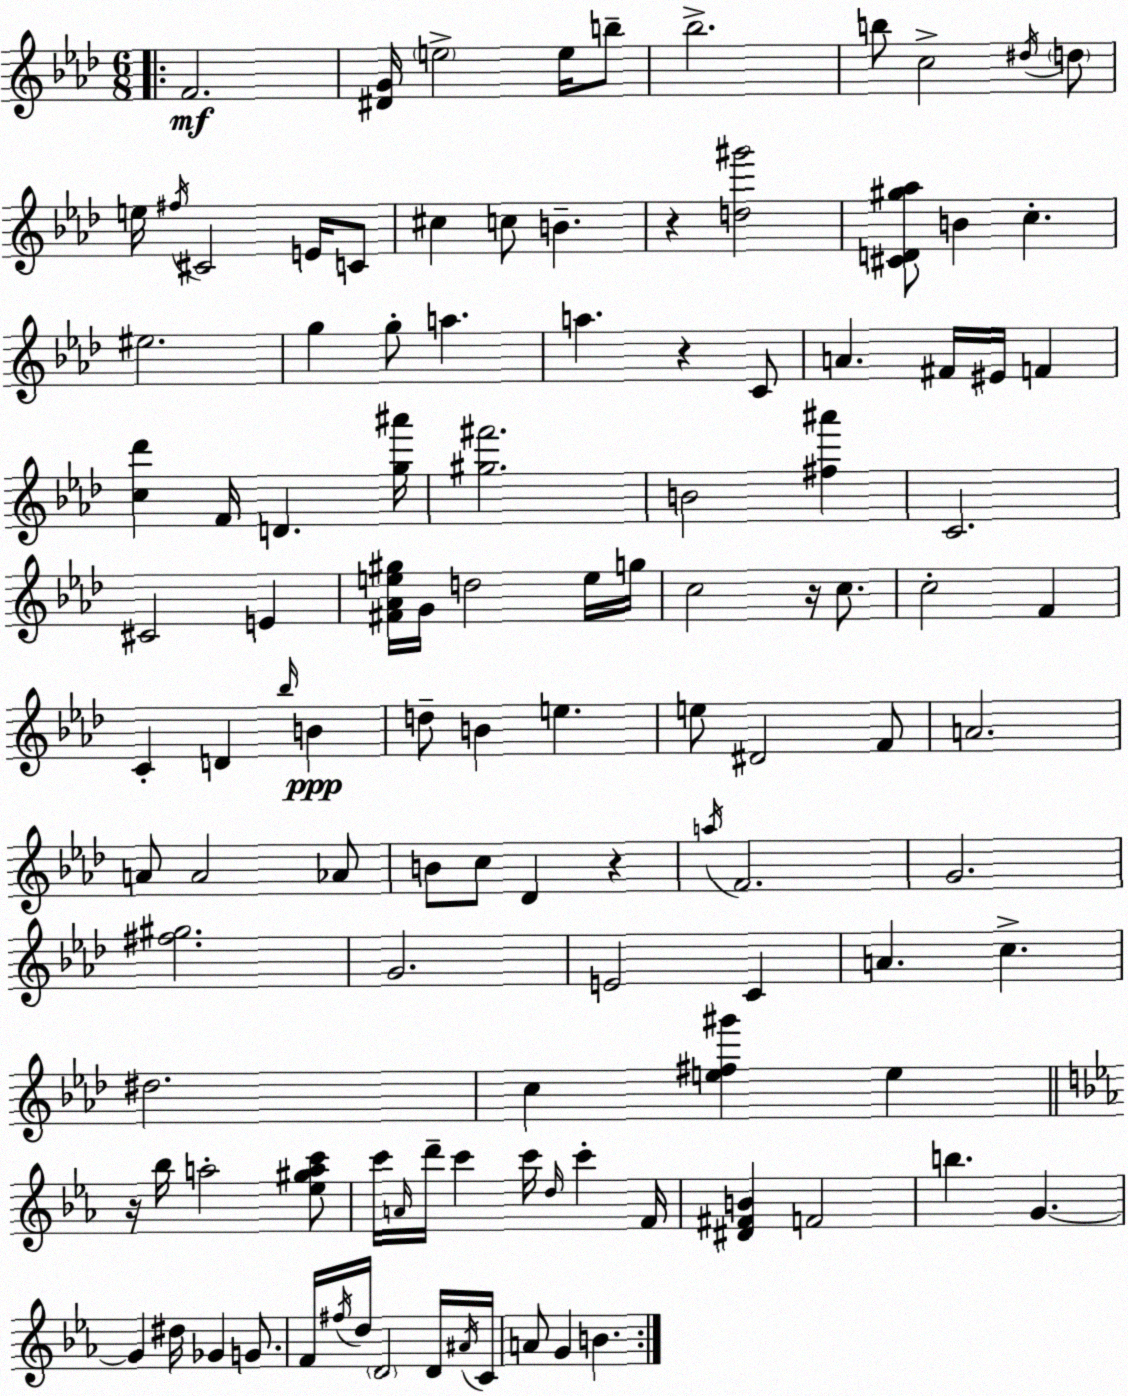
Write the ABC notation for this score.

X:1
T:
M:6/8
L:1/8
K:Ab
|: !mf!F6 | [^DG]/2 !accent!=e4 =e/2 !tenuto!=b | !accent!b6 | =b !accent!c4 {/^d/2} =d |
=e/2 {/^f/2} ^C4 =E/2 =C | ^c2 =c !tenuto!=B3 | z2 [=d^g']4 | [^C=D^ga] =B2 .=c3 |
^e6 | g2 .g =a3 | =a3 z2 C | =A3 ^F/2 ^E/2 =F2 |
[cd']2 F/2 =D3 [g^a']/2 | [^g^f']6 | =B4 [^f^a']2 | C6 |
^C4 =E2 | [^FA=e^g]/2 =G/2 =d4 =e/2 =g/2 | c4 z/2 c3/2 | .c4 F2 |
.C2 =D2 {b/2} !ppp!=B2 | !tenuto!=d =B2 =e3 | =e ^D4 F | =A6 |
=A =A4 _A | =B c D2 z2 | {/=a/2} F6 | G6 |
[^f^g]6 | G6 | =E4 C2 | =A3 !accent!c3 |
^d6 | c2 [=e^f^g']2 =e2 ||
K:Eb
z/2 b/2 .=a4 [e^g=ac'] | c'/2 {=A/2} !tenuto!d'/2 c'2 c'/2 {d/2} .c'2 F/2 | [^D^F=B]2 =F4 | =b3 G3- |
G2 ^d/2 _G2 =G3/2 | F/2 {/^f/2} d/2 D4 D/2 {/^A/2} C/2 | =A G2 =B3 :|